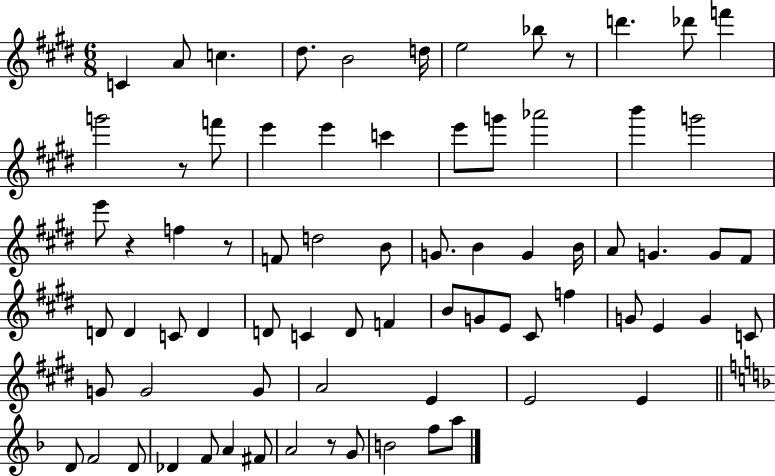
C4/q A4/e C5/q. D#5/e. B4/h D5/s E5/h Bb5/e R/e D6/q. Db6/e F6/q G6/h R/e F6/e E6/q E6/q C6/q E6/e G6/e Ab6/h B6/q G6/h E6/e R/q F5/q R/e F4/e D5/h B4/e G4/e. B4/q G4/q B4/s A4/e G4/q. G4/e F#4/e D4/e D4/q C4/e D4/q D4/e C4/q D4/e F4/q B4/e G4/e E4/e C#4/e F5/q G4/e E4/q G4/q C4/e G4/e G4/h G4/e A4/h E4/q E4/h E4/q D4/e F4/h D4/e Db4/q F4/e A4/q F#4/e A4/h R/e G4/e B4/h F5/e A5/e